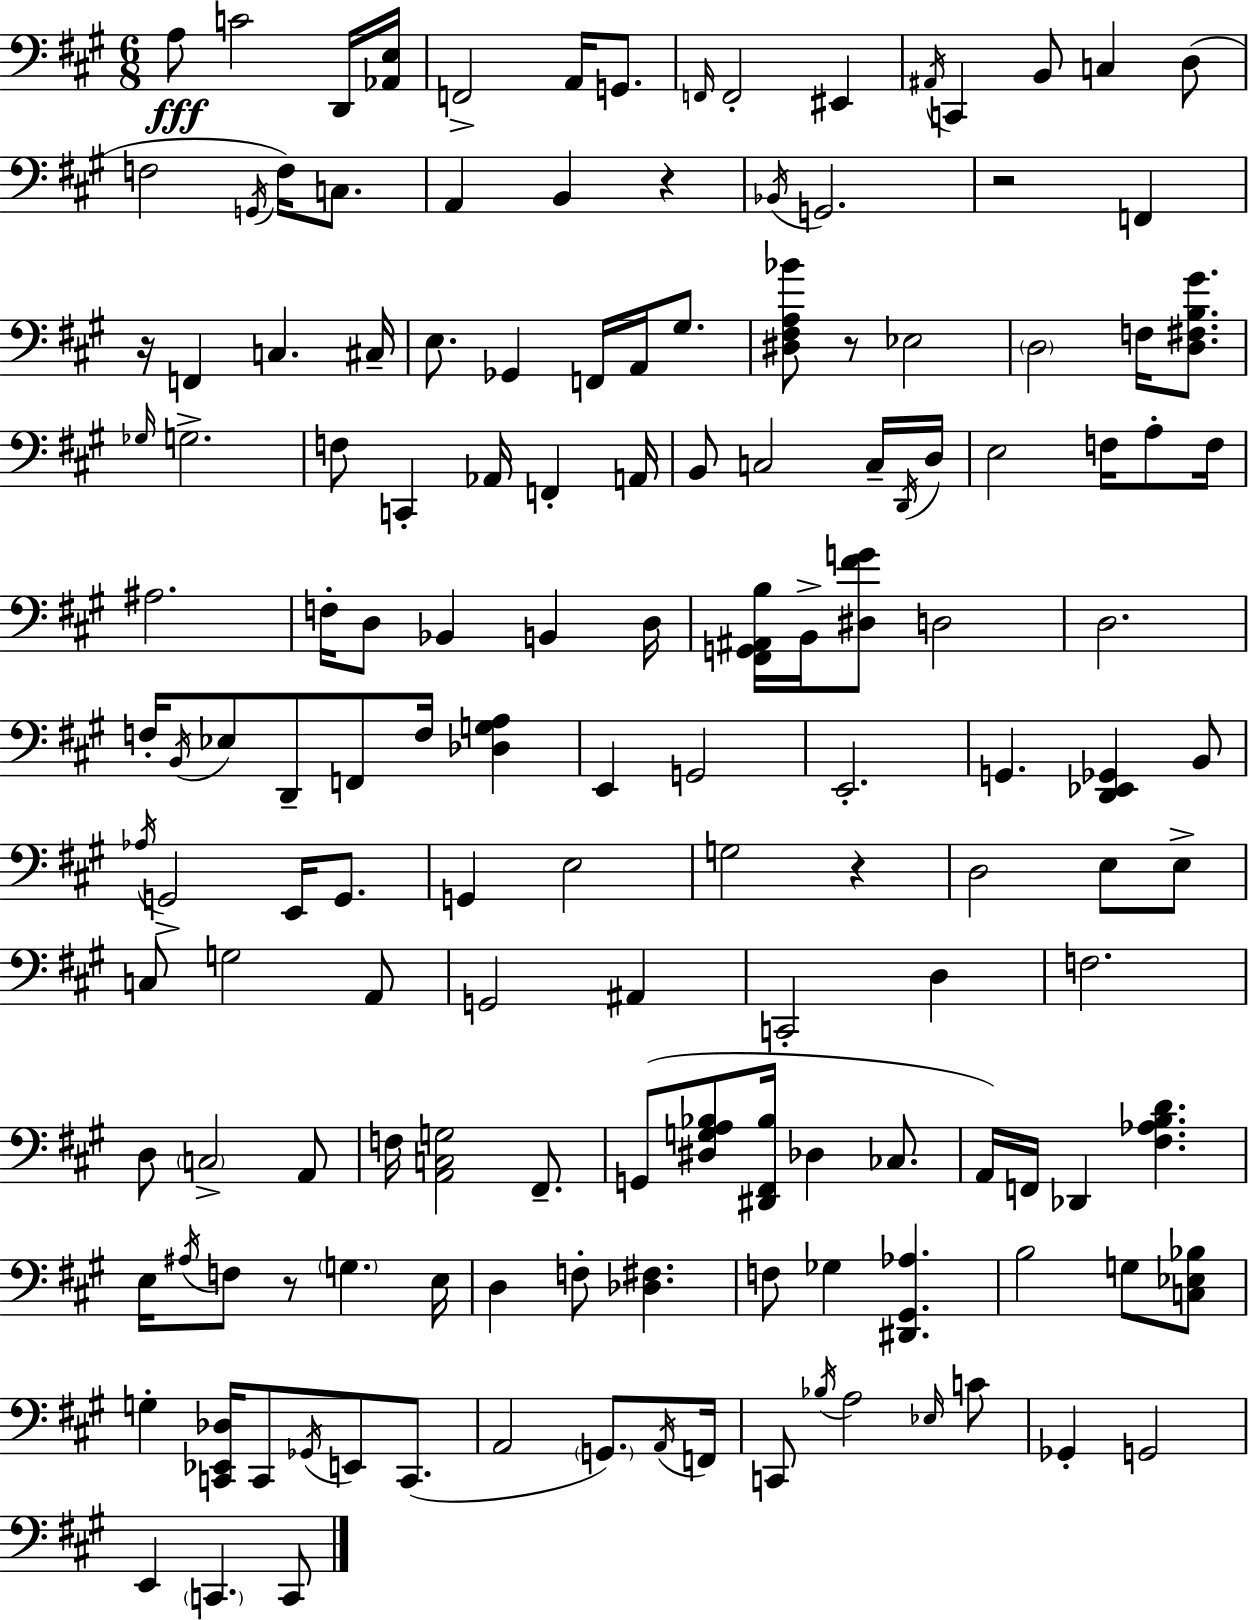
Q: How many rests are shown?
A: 6